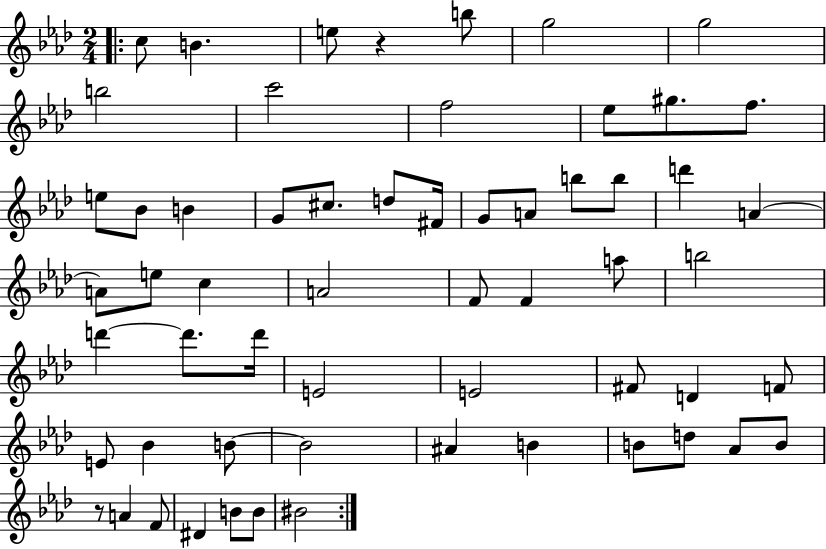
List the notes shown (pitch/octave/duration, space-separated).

C5/e B4/q. E5/e R/q B5/e G5/h G5/h B5/h C6/h F5/h Eb5/e G#5/e. F5/e. E5/e Bb4/e B4/q G4/e C#5/e. D5/e F#4/s G4/e A4/e B5/e B5/e D6/q A4/q A4/e E5/e C5/q A4/h F4/e F4/q A5/e B5/h D6/q D6/e. D6/s E4/h E4/h F#4/e D4/q F4/e E4/e Bb4/q B4/e B4/h A#4/q B4/q B4/e D5/e Ab4/e B4/e R/e A4/q F4/e D#4/q B4/e B4/e B#4/h